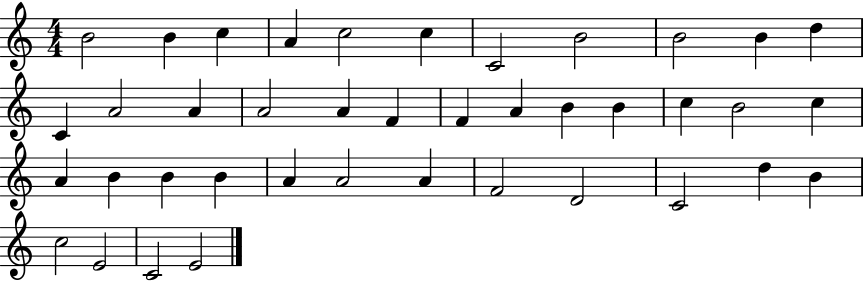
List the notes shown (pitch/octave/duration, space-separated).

B4/h B4/q C5/q A4/q C5/h C5/q C4/h B4/h B4/h B4/q D5/q C4/q A4/h A4/q A4/h A4/q F4/q F4/q A4/q B4/q B4/q C5/q B4/h C5/q A4/q B4/q B4/q B4/q A4/q A4/h A4/q F4/h D4/h C4/h D5/q B4/q C5/h E4/h C4/h E4/h